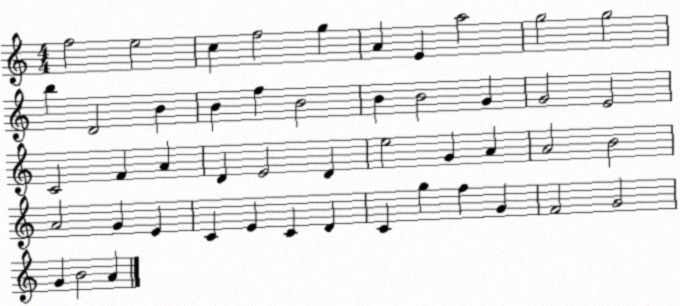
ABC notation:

X:1
T:
M:4/4
L:1/8
K:C
f4 e4 | c2 f4 g2 | A2 E2 a4 | g4 g4 |
b2 D4 B2 | B2 f2 B4 | B2 B4 G2 | G4 E4 |
C4 F2 A2 | D2 E4 D2 | e4 G2 A2 | A4 B4 |
A4 G2 E2 | C2 E2 C2 D2 | C2 g2 f2 G2 | F4 G4 |
G2 B4 A2 |]